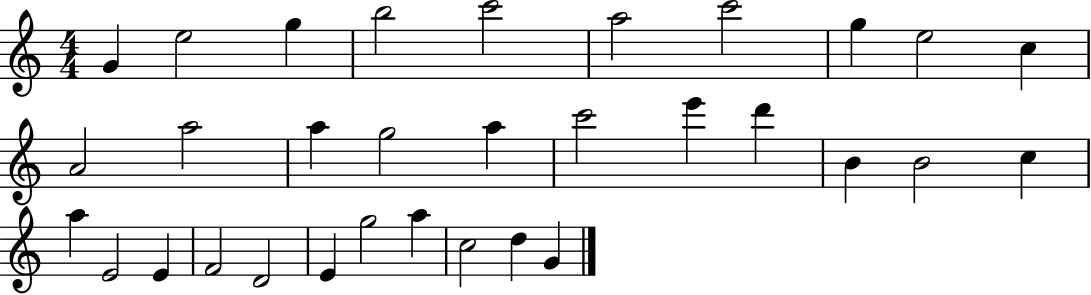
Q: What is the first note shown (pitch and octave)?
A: G4